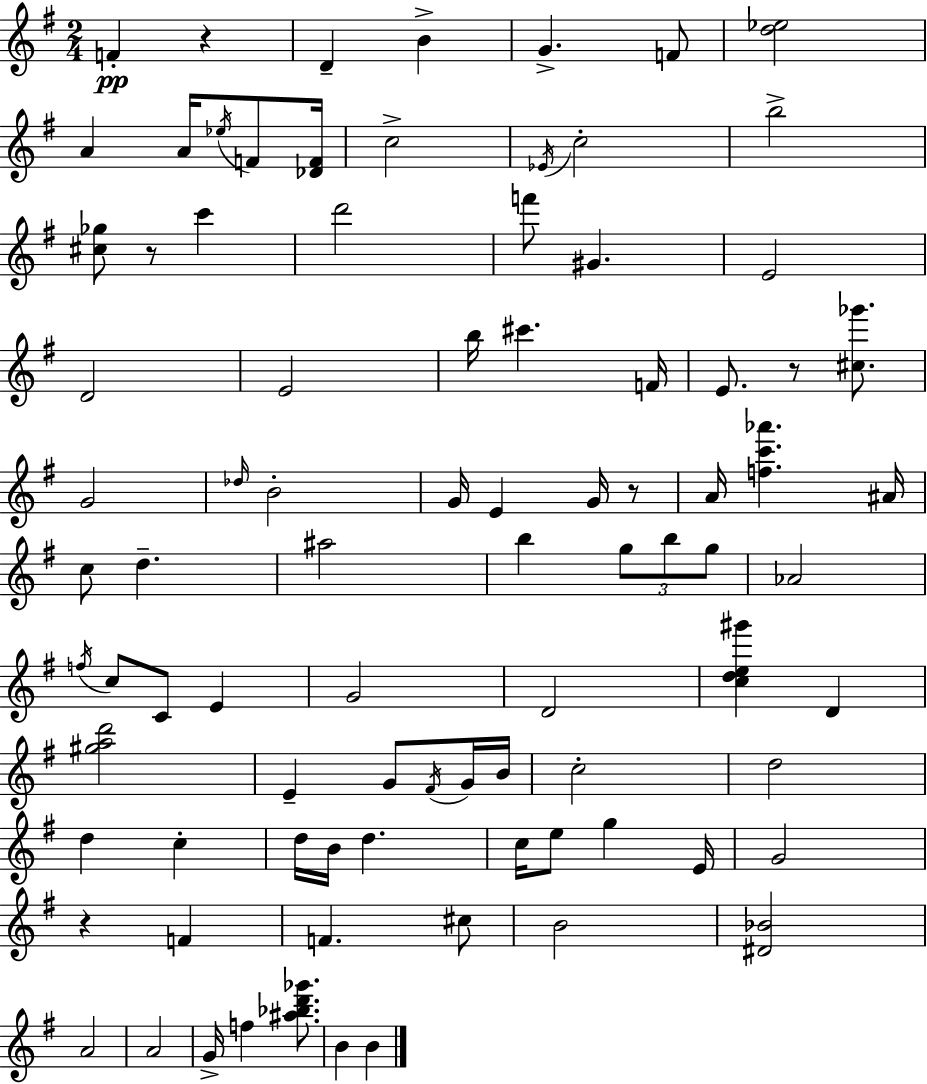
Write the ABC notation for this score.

X:1
T:
M:2/4
L:1/8
K:Em
!pp!.=F2 z2 | !tenuto!D2 !accent!B2 | !accent!G3 =F | [d_e]4 |
A2 A/2 {/_e/2} =F [_D=F]/2 | !accent!c4 | {/_E/2} .c4 | !accent!b4 |
[^c_g] z =c'2 | d'4 | =f' ^G3 | E4 |
D4 | E4 | b/2 ^c'3 =F/2 | E3/2 z [^c_g']3/2 |
G4 | {_d/2} .B4 | G/2 E2 G/2 z | A/2 [=fc'_a']3 ^A/2 |
c !tenuto!d3 | ^a4 | b2 (3g b g | _A4 |
{/=f/2} c C E2 | G4 | D4 | [cde^g']2 D2 |
[^gad']4 | !tenuto!E2 G {/F/2} G/2 B/2 | .c4 | d4 |
d2 .c2 | d/2 B/2 d3 | c/2 e g2 E/2 | G4 |
z2 =F2 | =F3 ^c | B4 | [^D_B]4 |
A4 | A4 | !accent!G/2 =f2 [^a_bd'_g']3/2 | B2 B2 |]